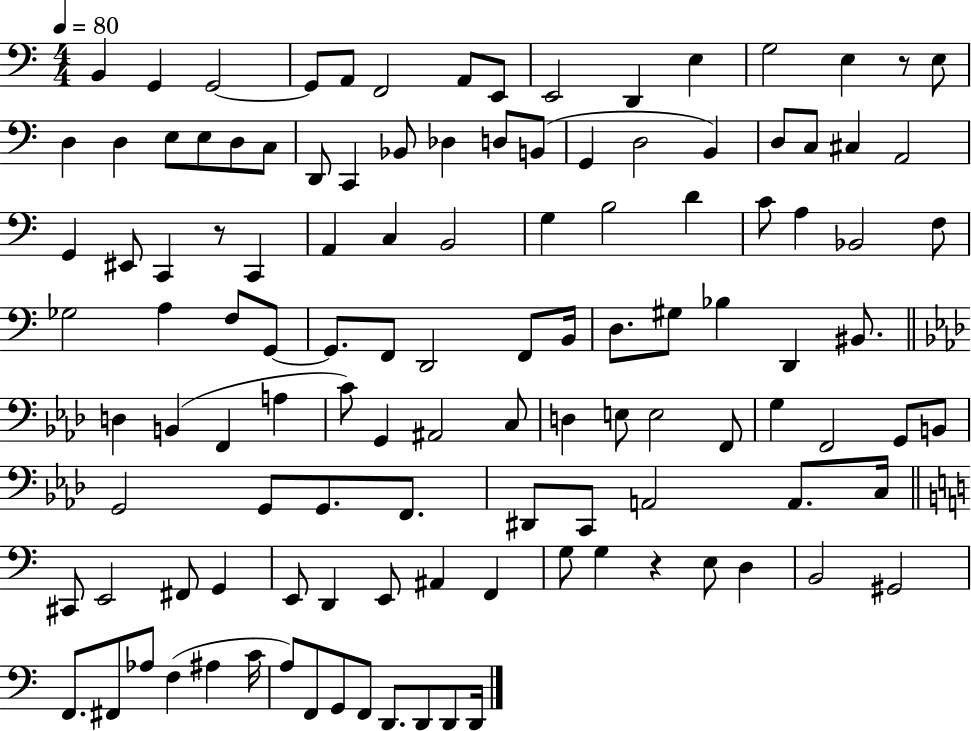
B2/q G2/q G2/h G2/e A2/e F2/h A2/e E2/e E2/h D2/q E3/q G3/h E3/q R/e E3/e D3/q D3/q E3/e E3/e D3/e C3/e D2/e C2/q Bb2/e Db3/q D3/e B2/e G2/q D3/h B2/q D3/e C3/e C#3/q A2/h G2/q E#2/e C2/q R/e C2/q A2/q C3/q B2/h G3/q B3/h D4/q C4/e A3/q Bb2/h F3/e Gb3/h A3/q F3/e G2/e G2/e. F2/e D2/h F2/e B2/s D3/e. G#3/e Bb3/q D2/q B#2/e. D3/q B2/q F2/q A3/q C4/e G2/q A#2/h C3/e D3/q E3/e E3/h F2/e G3/q F2/h G2/e B2/e G2/h G2/e G2/e. F2/e. D#2/e C2/e A2/h A2/e. C3/s C#2/e E2/h F#2/e G2/q E2/e D2/q E2/e A#2/q F2/q G3/e G3/q R/q E3/e D3/q B2/h G#2/h F2/e. F#2/e Ab3/e F3/q A#3/q C4/s A3/e F2/e G2/e F2/e D2/e. D2/e D2/e D2/s